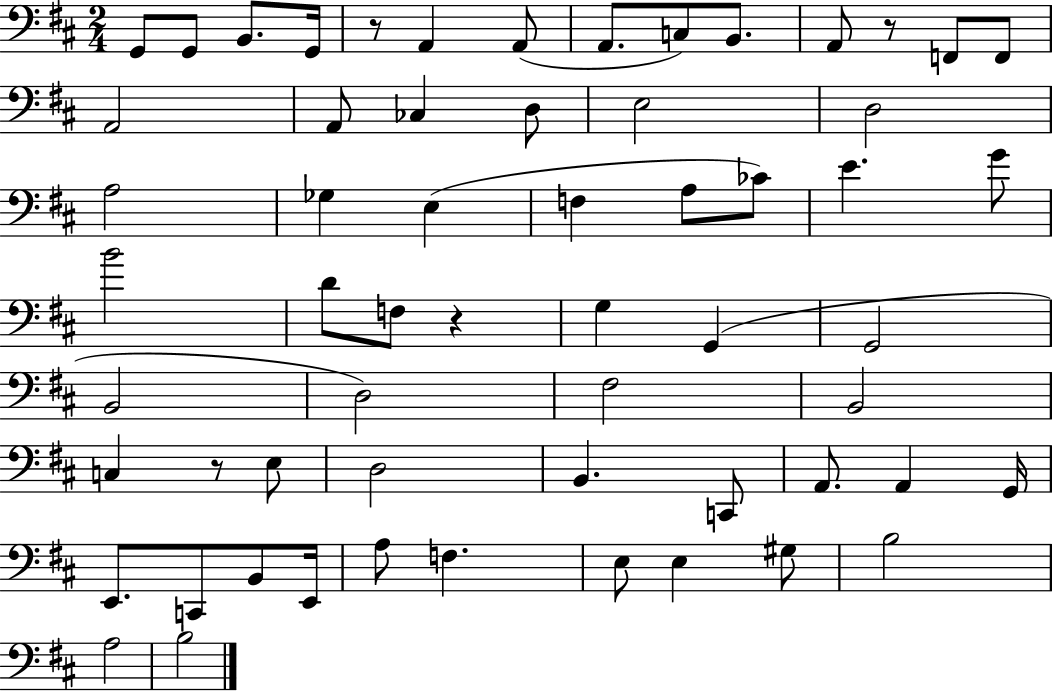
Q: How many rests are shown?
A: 4